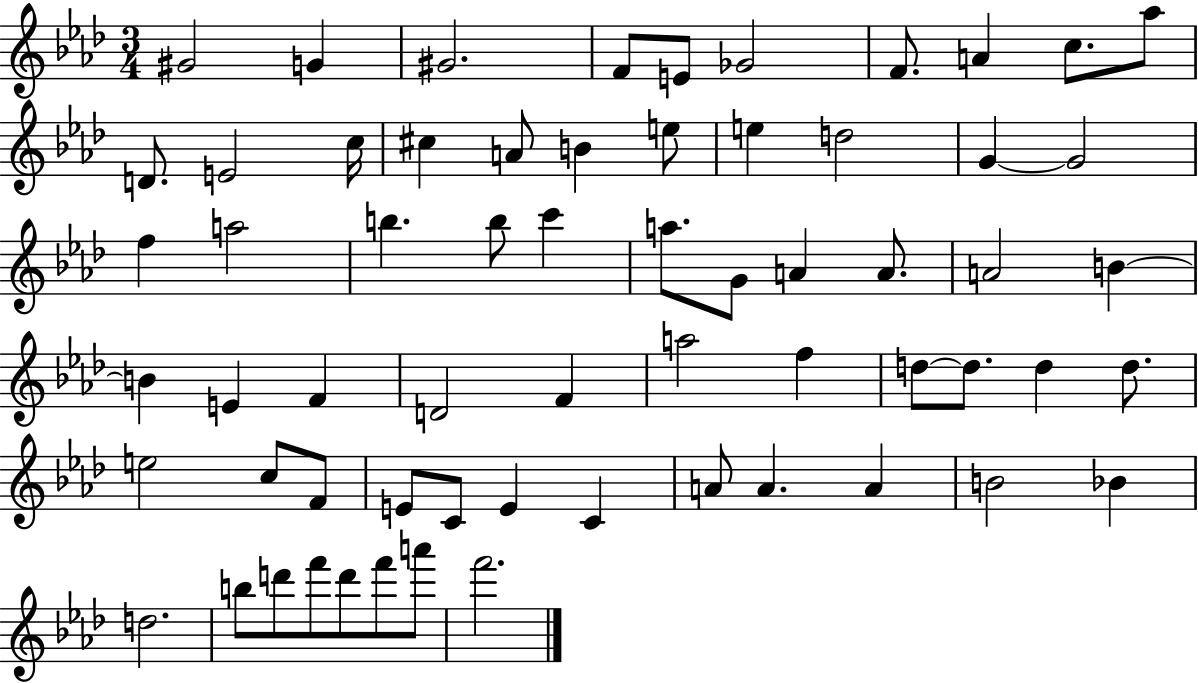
G#4/h G4/q G#4/h. F4/e E4/e Gb4/h F4/e. A4/q C5/e. Ab5/e D4/e. E4/h C5/s C#5/q A4/e B4/q E5/e E5/q D5/h G4/q G4/h F5/q A5/h B5/q. B5/e C6/q A5/e. G4/e A4/q A4/e. A4/h B4/q B4/q E4/q F4/q D4/h F4/q A5/h F5/q D5/e D5/e. D5/q D5/e. E5/h C5/e F4/e E4/e C4/e E4/q C4/q A4/e A4/q. A4/q B4/h Bb4/q D5/h. B5/e D6/e F6/e D6/e F6/e A6/e F6/h.